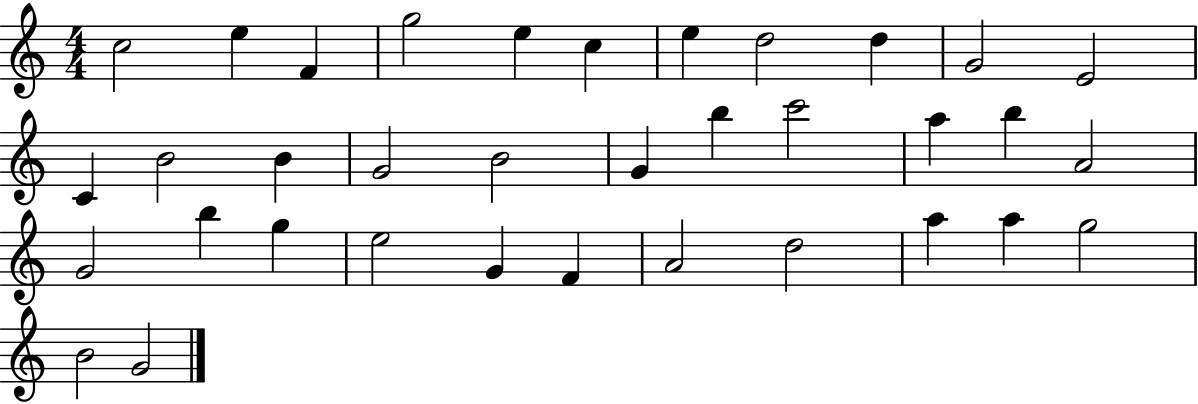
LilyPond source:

{
  \clef treble
  \numericTimeSignature
  \time 4/4
  \key c \major
  c''2 e''4 f'4 | g''2 e''4 c''4 | e''4 d''2 d''4 | g'2 e'2 | \break c'4 b'2 b'4 | g'2 b'2 | g'4 b''4 c'''2 | a''4 b''4 a'2 | \break g'2 b''4 g''4 | e''2 g'4 f'4 | a'2 d''2 | a''4 a''4 g''2 | \break b'2 g'2 | \bar "|."
}